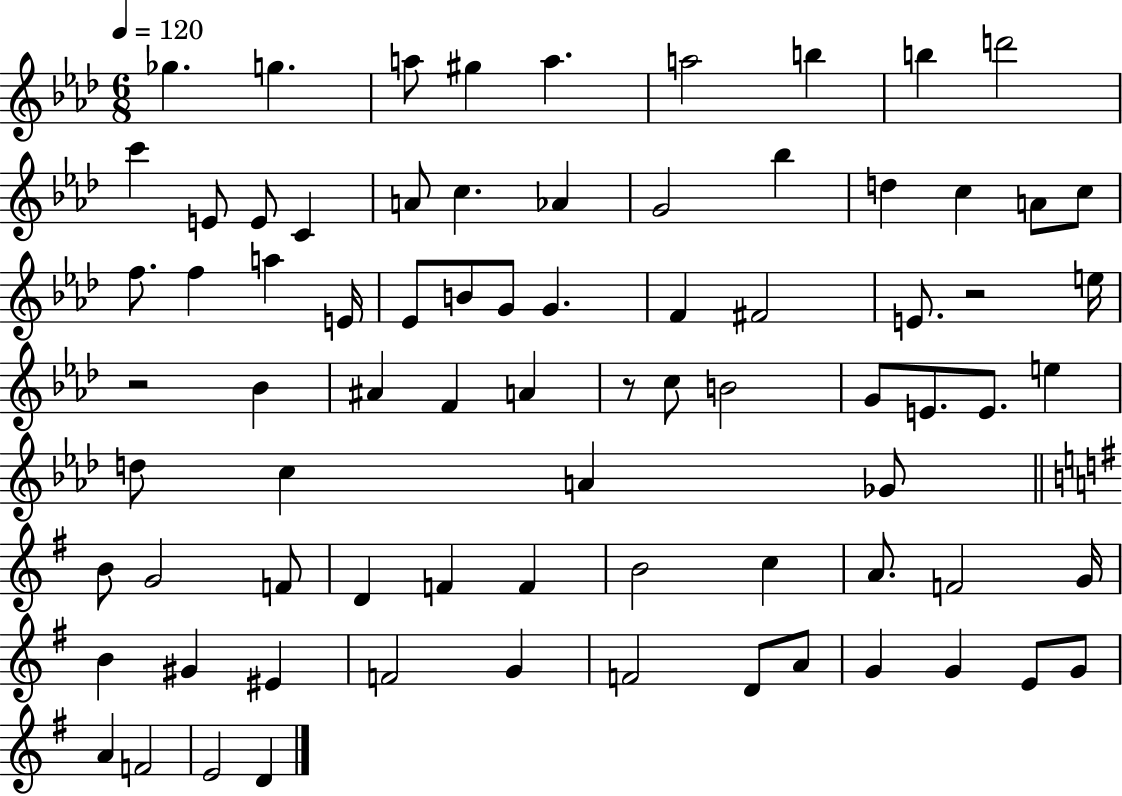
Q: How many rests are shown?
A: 3